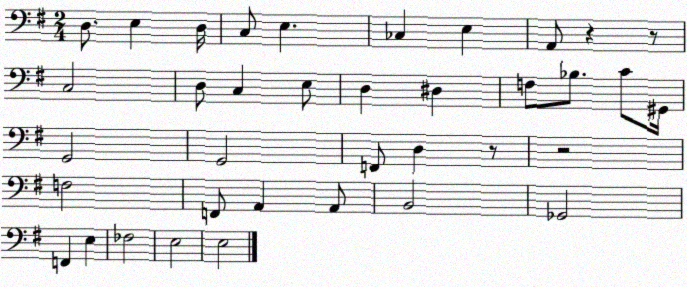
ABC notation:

X:1
T:
M:2/4
L:1/8
K:G clef=bass
D,3/2 E,2 D,/2 | C, E,3 | _C,2 E,2 | A,, z2 z |
C,4 | D, C,2 E, | D,2 ^D,2 | =F, _B,3/2 C ^G,,/2 |
G,,4 | G,,4 | =F,, D,2 z | z4 |
=F,4 | =F,, A,,2 A,, | B,,4 | _G,,4 |
=F,,2 E,2 | _F,4 | E,4 | E,4 |]